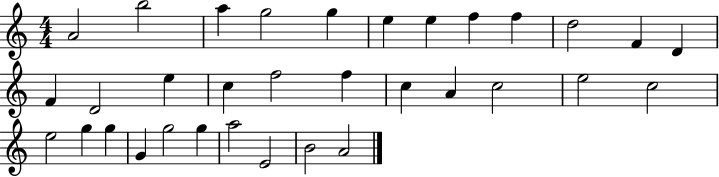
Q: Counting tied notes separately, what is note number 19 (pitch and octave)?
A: C5